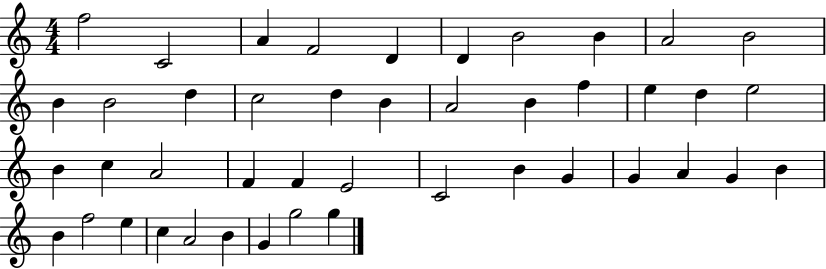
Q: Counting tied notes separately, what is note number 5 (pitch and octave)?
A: D4